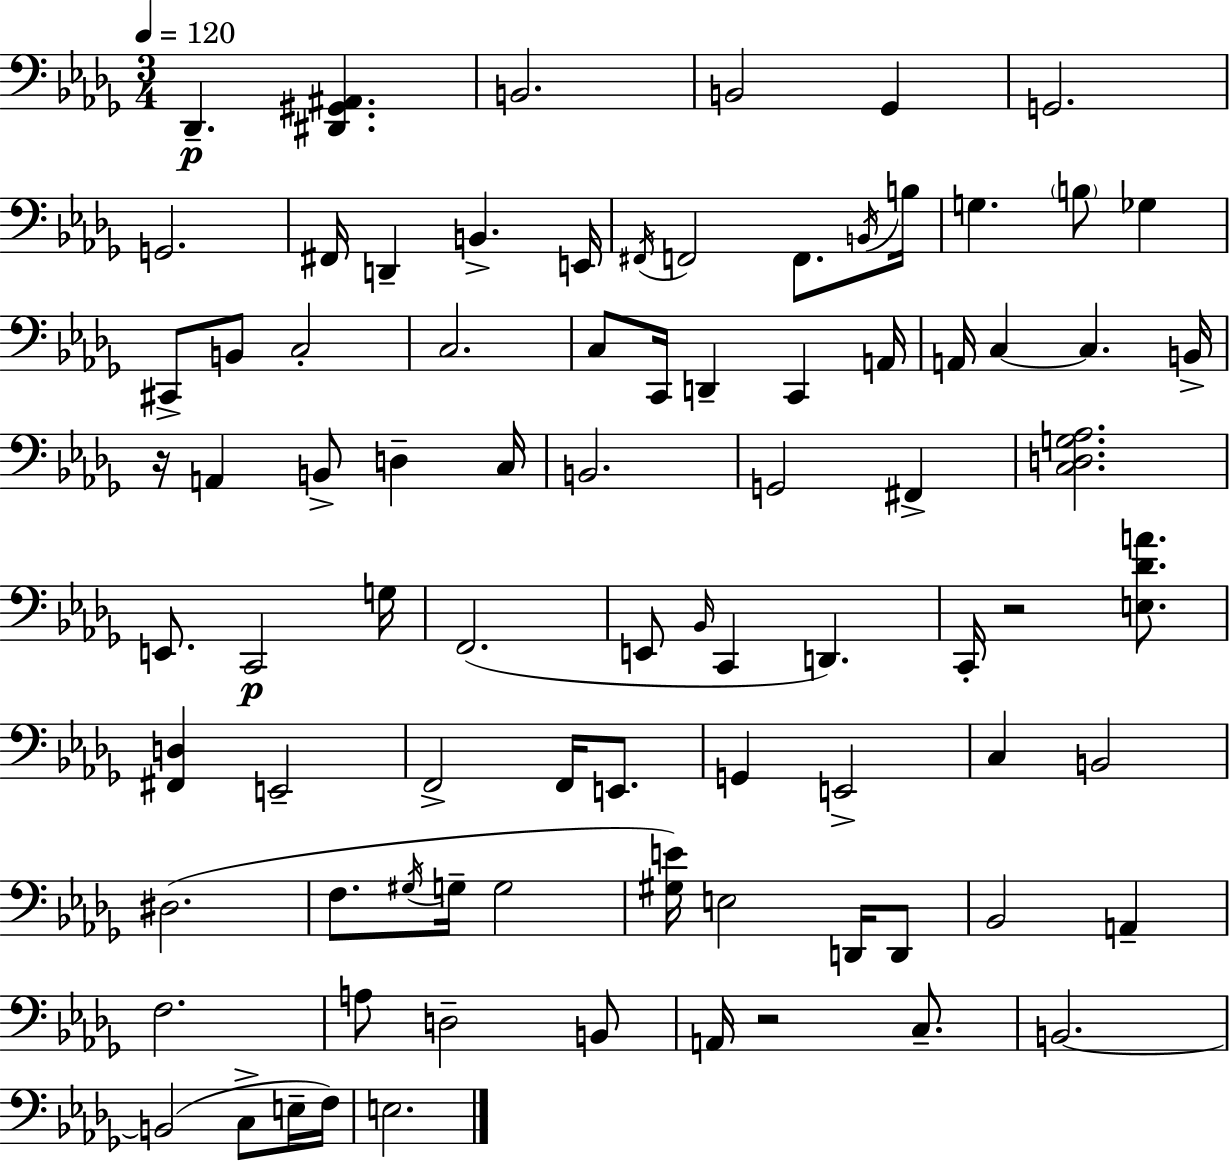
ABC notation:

X:1
T:
M:3/4
L:1/8
Q:1/4=120
K:Bbm clef=bass
!p!!tenuto!D,,3 [^D,,^G,,^A,,]3 | =B,,6 | =B,,4 G,,2 | =G,,6 |
=G,,6 | ^F,,/2 !tenuto!=D,,2 !accent!=B,,3 =E,,/2 | {/^F,,/2} =F,,4 =F,,3/2 {/=B,,/2} =B,/2 | =G,3 =B, _G,2 |
!accent!^C,, =B,, .=C,4 | C,6 | C, C,,/2 !tenuto!=D,,2 C,,2 =A,,/2 | =A,,/2 C,2- C,3 !accent!=B,,/2 |
z/2 =A,,2 !accent!=B,, !tenuto!=D,2 C,/2 | =B,,6 | =G,,4 !accent!^F,,2 | [C,=D,=G,A,]6 |
=E,,3/2 !p!C,,4 =G,/2 | (F,,6 | =E,, {B,,/2} C,,2 =D,,3) | .C,,/2 z4 [=E,D=A]3/2 |
[^F,,=D,]2 !tenuto!=E,,4 | !accent!F,,4 F,,/2 =E,,3/2 | =G,,2 !accent!=E,,4 | C,2 =B,,4 |
(^D,6 | F,3/2 {/^G,/2} !tenuto!=G,/2 =G,4 | [^G,=E]/2) =E,4 =D,,/2 =D,, | B,,4 !tenuto!=A,,2 |
F,6 | =A, !tenuto!=D,4 =B,, | =A,,/2 z4 !tenuto!C,3/2 | =B,,6- |
(=B,,4 !accent!C, !tenuto!=E,/2 F,/2) | =E,6 |]